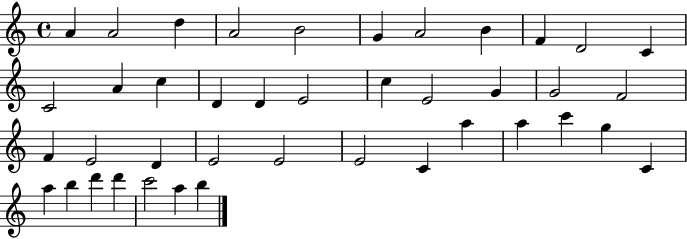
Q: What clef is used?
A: treble